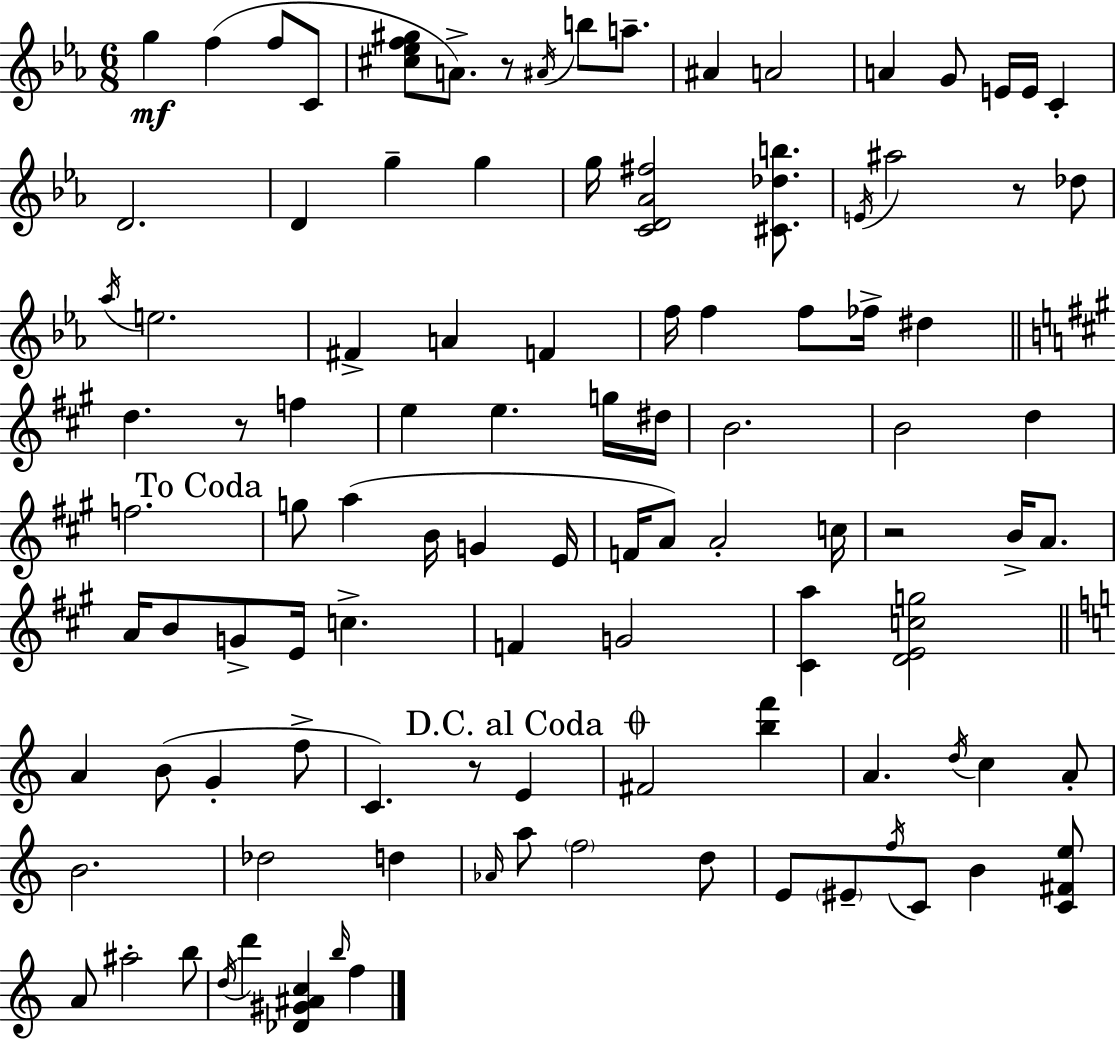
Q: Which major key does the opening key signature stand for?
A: Eb major